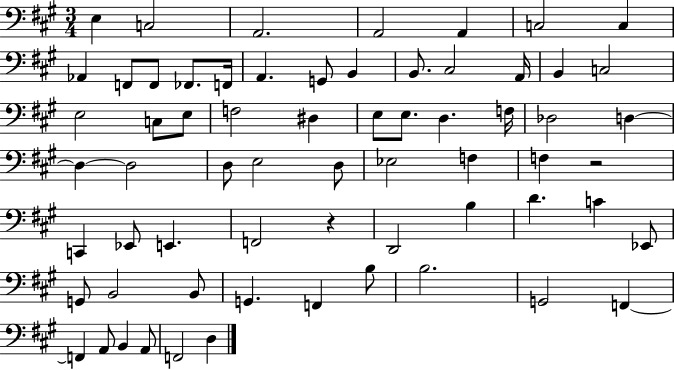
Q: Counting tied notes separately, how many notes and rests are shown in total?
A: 65